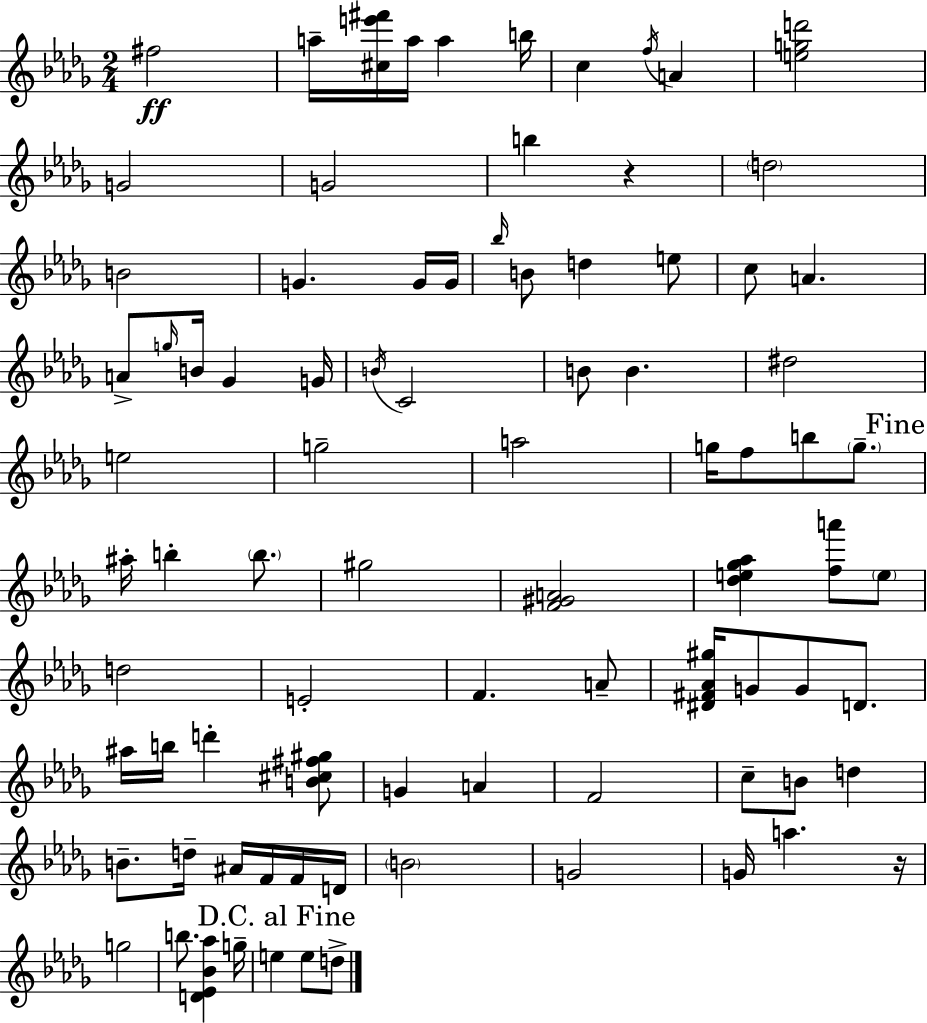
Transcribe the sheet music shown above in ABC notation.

X:1
T:
M:2/4
L:1/8
K:Bbm
!ff!^f4 | !tenuto!=a/2 [^c=e'^f']/2 =a/2 =a2 =b/2 | c2 {/f/2} =A2 | [=e=g=d']4 |
=G4 | =G4 | =b2 z2 | =d4 |
=B4 | =G3 =G/2 =G/2 | {b/2} =B =d2 =e | c =A3 |
!accent!=A {=g/2} =B/2 _G2 =G/2 | {/=B/2} C4 | =B =B3 | ^d4 |
=e4 | !tenuto!=g4 | =a4 | =g/2 f =b !tenuto!=g3/2 "^Fine"|
.^a/2 .=b2 =b3/2 | ^g4 | [F^G=A]4 | [d=ega]2 [f=a'] =e |
=d4 | .=E4 | F3 !tenuto!=A | [^D^FA^g]/2 =G =G =D3/2 |
^a/2 =b/2 .=d'2 [=B^c^f^g] | =G2 =A2 | F4 | !tenuto!c =B =d2 |
!tenuto!=B3/2 !tenuto!=d/2 ^A/2 F/2 F/2 =D/2 | =B4 | =G4 | =G/2 =a3 z/2 |
=g4 | =b3/2 [=DE_Ba]2 !tenuto!=g/2 | =e2 =e !accent!=d "^D.C. al Fine"|]